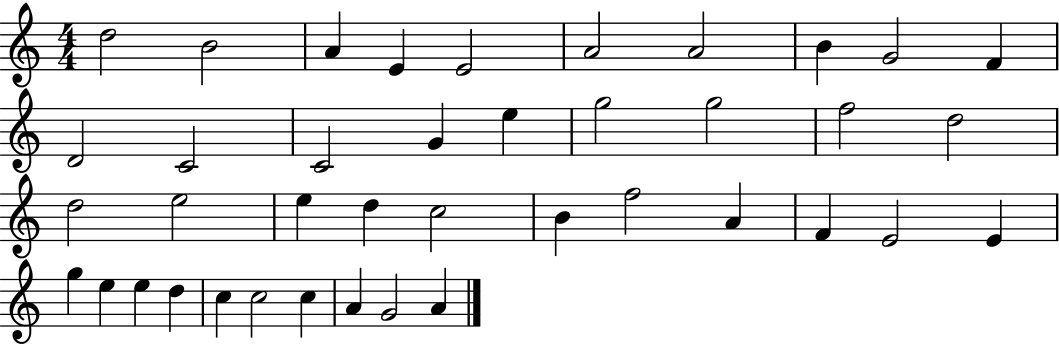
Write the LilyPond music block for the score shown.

{
  \clef treble
  \numericTimeSignature
  \time 4/4
  \key c \major
  d''2 b'2 | a'4 e'4 e'2 | a'2 a'2 | b'4 g'2 f'4 | \break d'2 c'2 | c'2 g'4 e''4 | g''2 g''2 | f''2 d''2 | \break d''2 e''2 | e''4 d''4 c''2 | b'4 f''2 a'4 | f'4 e'2 e'4 | \break g''4 e''4 e''4 d''4 | c''4 c''2 c''4 | a'4 g'2 a'4 | \bar "|."
}